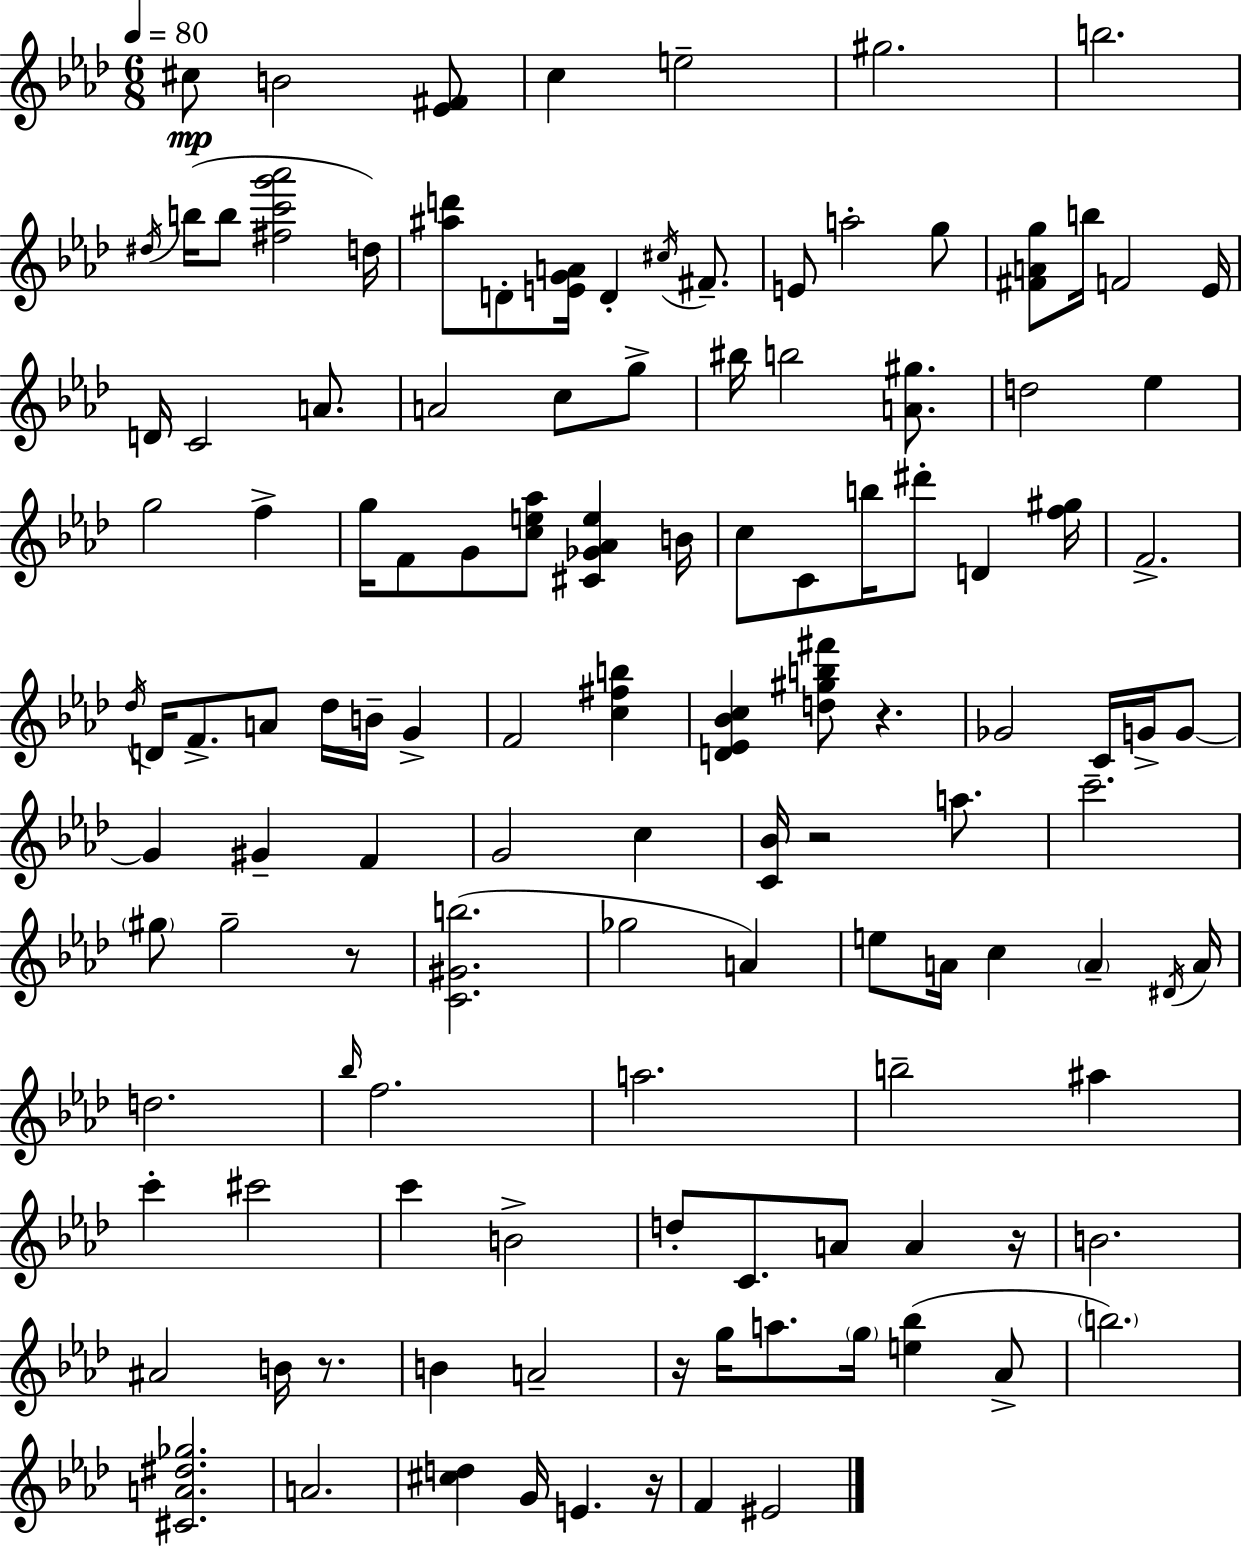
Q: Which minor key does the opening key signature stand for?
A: F minor